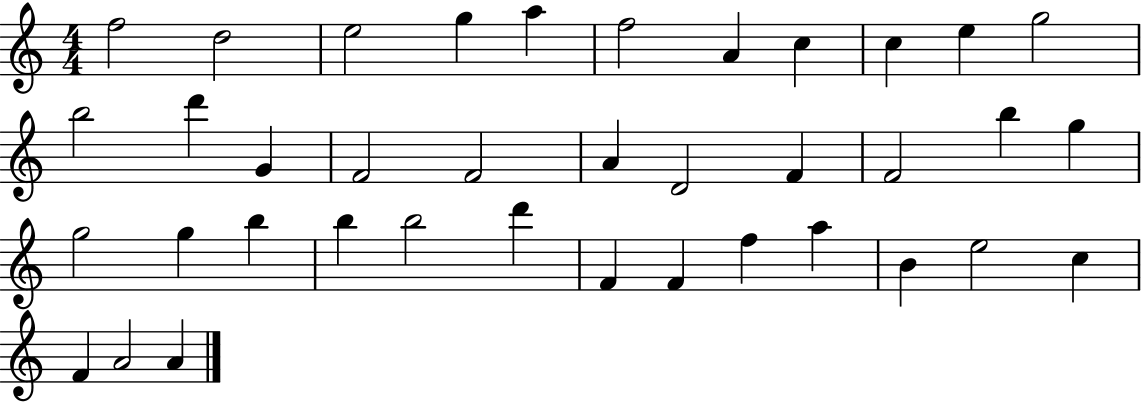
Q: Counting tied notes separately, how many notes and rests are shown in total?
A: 38